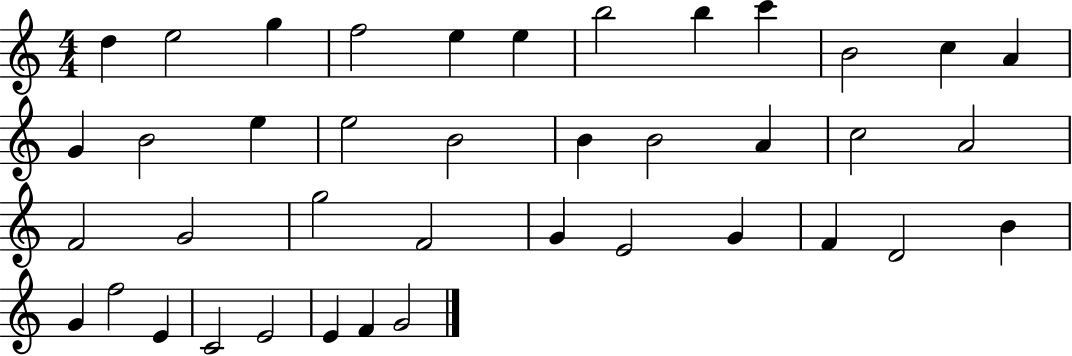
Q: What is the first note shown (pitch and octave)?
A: D5